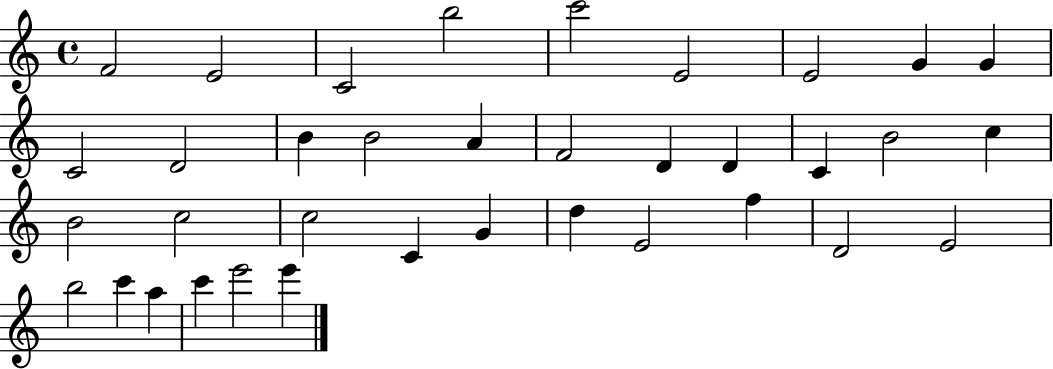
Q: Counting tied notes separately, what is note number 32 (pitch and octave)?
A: C6